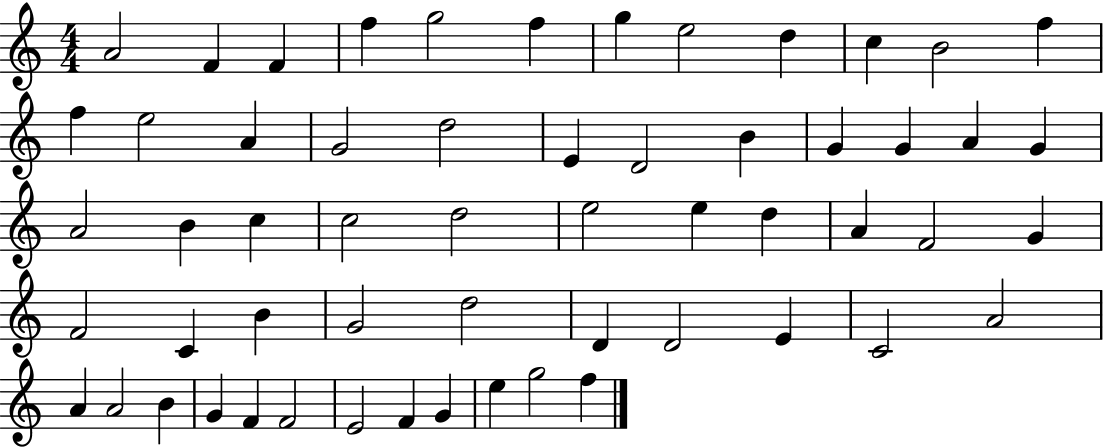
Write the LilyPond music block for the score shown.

{
  \clef treble
  \numericTimeSignature
  \time 4/4
  \key c \major
  a'2 f'4 f'4 | f''4 g''2 f''4 | g''4 e''2 d''4 | c''4 b'2 f''4 | \break f''4 e''2 a'4 | g'2 d''2 | e'4 d'2 b'4 | g'4 g'4 a'4 g'4 | \break a'2 b'4 c''4 | c''2 d''2 | e''2 e''4 d''4 | a'4 f'2 g'4 | \break f'2 c'4 b'4 | g'2 d''2 | d'4 d'2 e'4 | c'2 a'2 | \break a'4 a'2 b'4 | g'4 f'4 f'2 | e'2 f'4 g'4 | e''4 g''2 f''4 | \break \bar "|."
}